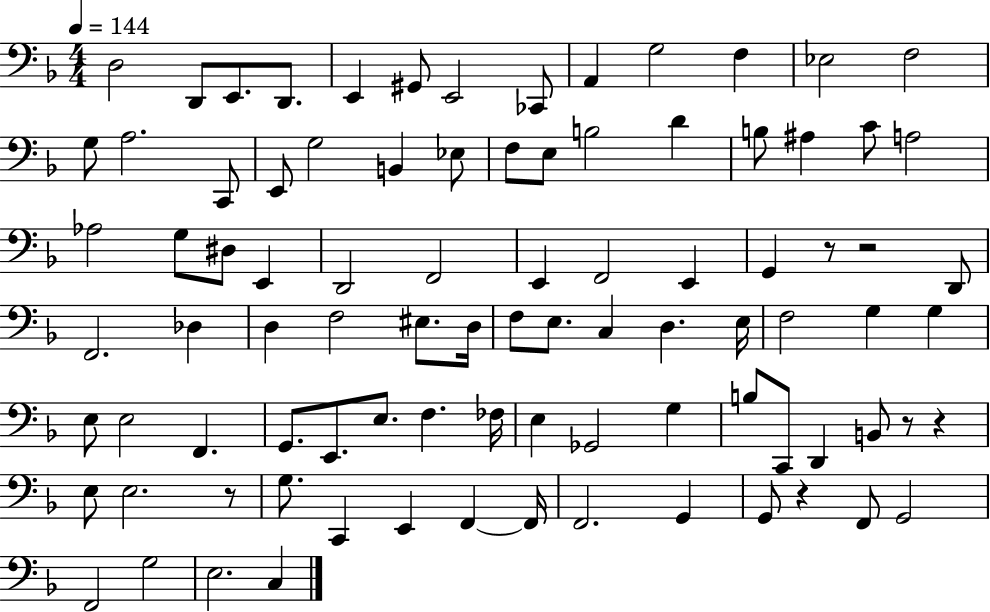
{
  \clef bass
  \numericTimeSignature
  \time 4/4
  \key f \major
  \tempo 4 = 144
  d2 d,8 e,8. d,8. | e,4 gis,8 e,2 ces,8 | a,4 g2 f4 | ees2 f2 | \break g8 a2. c,8 | e,8 g2 b,4 ees8 | f8 e8 b2 d'4 | b8 ais4 c'8 a2 | \break aes2 g8 dis8 e,4 | d,2 f,2 | e,4 f,2 e,4 | g,4 r8 r2 d,8 | \break f,2. des4 | d4 f2 eis8. d16 | f8 e8. c4 d4. e16 | f2 g4 g4 | \break e8 e2 f,4. | g,8. e,8. e8. f4. fes16 | e4 ges,2 g4 | b8 c,8 d,4 b,8 r8 r4 | \break e8 e2. r8 | g8. c,4 e,4 f,4~ f,16 | f,2. g,4 | g,8 r4 f,8 g,2 | \break f,2 g2 | e2. c4 | \bar "|."
}